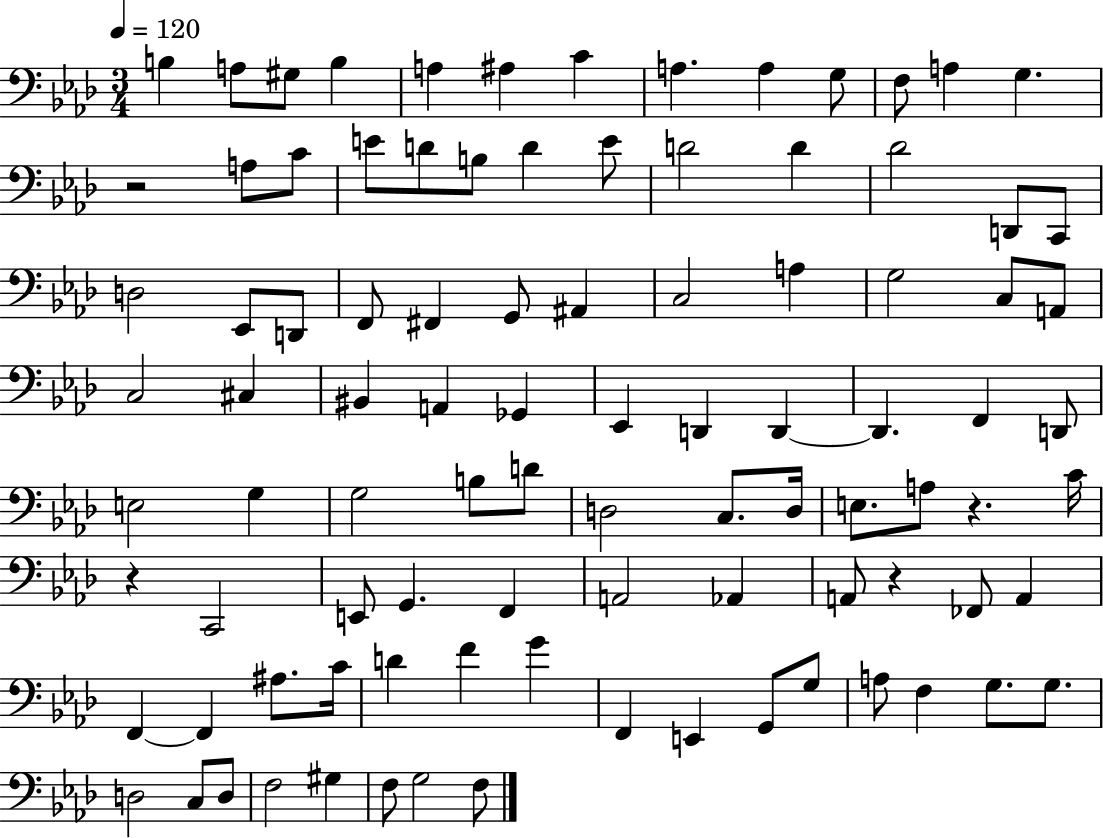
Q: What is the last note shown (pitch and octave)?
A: F3